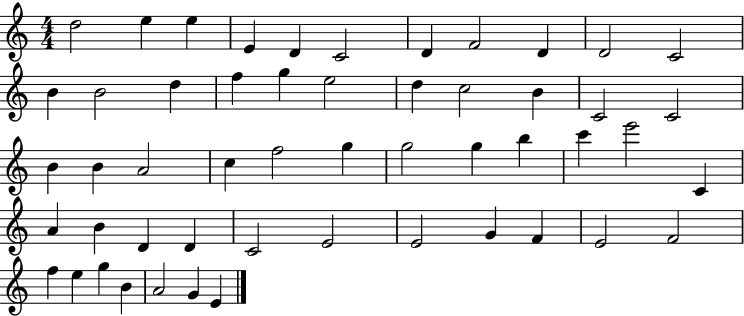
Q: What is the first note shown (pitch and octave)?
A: D5